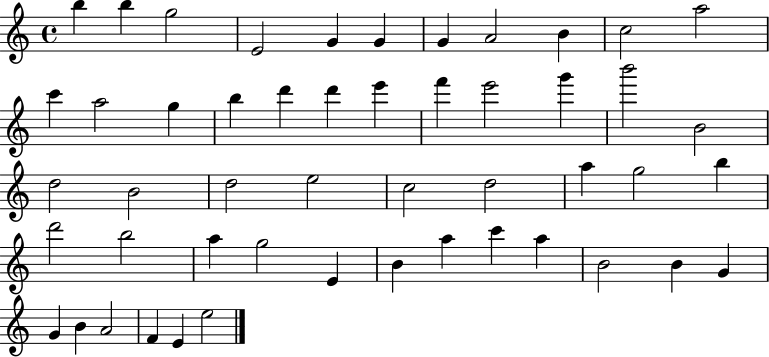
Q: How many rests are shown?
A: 0